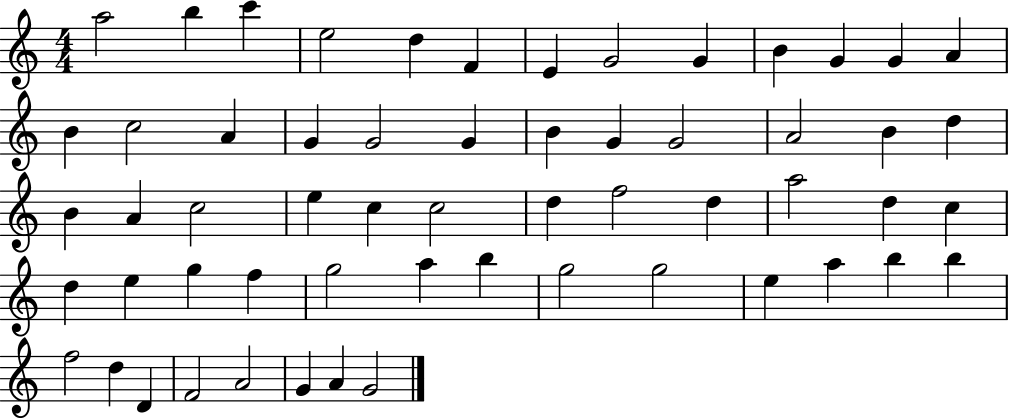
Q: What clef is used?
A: treble